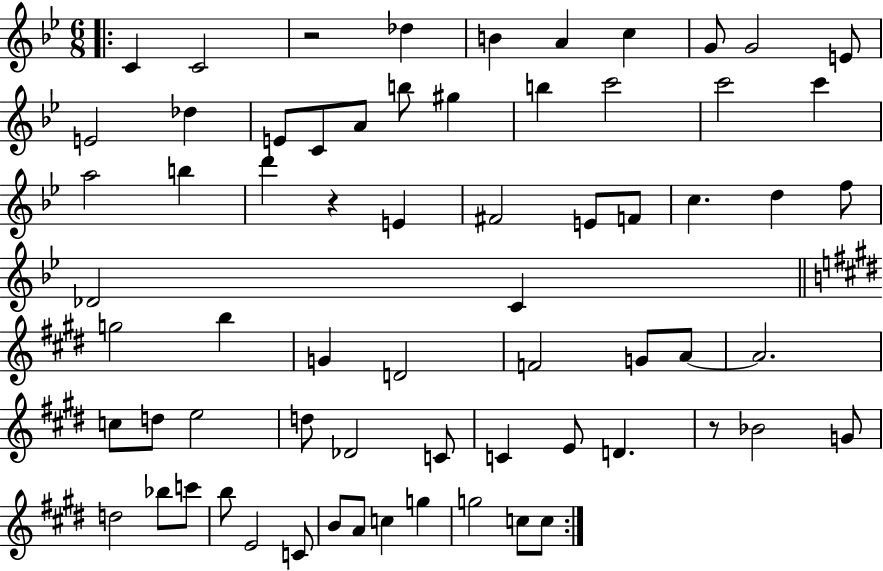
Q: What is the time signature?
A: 6/8